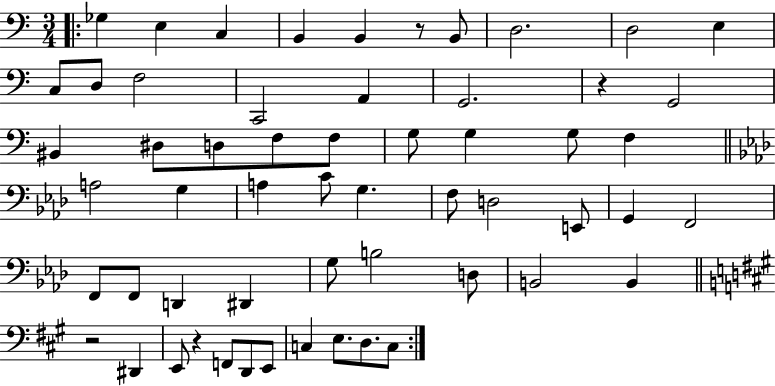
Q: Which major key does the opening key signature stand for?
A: C major